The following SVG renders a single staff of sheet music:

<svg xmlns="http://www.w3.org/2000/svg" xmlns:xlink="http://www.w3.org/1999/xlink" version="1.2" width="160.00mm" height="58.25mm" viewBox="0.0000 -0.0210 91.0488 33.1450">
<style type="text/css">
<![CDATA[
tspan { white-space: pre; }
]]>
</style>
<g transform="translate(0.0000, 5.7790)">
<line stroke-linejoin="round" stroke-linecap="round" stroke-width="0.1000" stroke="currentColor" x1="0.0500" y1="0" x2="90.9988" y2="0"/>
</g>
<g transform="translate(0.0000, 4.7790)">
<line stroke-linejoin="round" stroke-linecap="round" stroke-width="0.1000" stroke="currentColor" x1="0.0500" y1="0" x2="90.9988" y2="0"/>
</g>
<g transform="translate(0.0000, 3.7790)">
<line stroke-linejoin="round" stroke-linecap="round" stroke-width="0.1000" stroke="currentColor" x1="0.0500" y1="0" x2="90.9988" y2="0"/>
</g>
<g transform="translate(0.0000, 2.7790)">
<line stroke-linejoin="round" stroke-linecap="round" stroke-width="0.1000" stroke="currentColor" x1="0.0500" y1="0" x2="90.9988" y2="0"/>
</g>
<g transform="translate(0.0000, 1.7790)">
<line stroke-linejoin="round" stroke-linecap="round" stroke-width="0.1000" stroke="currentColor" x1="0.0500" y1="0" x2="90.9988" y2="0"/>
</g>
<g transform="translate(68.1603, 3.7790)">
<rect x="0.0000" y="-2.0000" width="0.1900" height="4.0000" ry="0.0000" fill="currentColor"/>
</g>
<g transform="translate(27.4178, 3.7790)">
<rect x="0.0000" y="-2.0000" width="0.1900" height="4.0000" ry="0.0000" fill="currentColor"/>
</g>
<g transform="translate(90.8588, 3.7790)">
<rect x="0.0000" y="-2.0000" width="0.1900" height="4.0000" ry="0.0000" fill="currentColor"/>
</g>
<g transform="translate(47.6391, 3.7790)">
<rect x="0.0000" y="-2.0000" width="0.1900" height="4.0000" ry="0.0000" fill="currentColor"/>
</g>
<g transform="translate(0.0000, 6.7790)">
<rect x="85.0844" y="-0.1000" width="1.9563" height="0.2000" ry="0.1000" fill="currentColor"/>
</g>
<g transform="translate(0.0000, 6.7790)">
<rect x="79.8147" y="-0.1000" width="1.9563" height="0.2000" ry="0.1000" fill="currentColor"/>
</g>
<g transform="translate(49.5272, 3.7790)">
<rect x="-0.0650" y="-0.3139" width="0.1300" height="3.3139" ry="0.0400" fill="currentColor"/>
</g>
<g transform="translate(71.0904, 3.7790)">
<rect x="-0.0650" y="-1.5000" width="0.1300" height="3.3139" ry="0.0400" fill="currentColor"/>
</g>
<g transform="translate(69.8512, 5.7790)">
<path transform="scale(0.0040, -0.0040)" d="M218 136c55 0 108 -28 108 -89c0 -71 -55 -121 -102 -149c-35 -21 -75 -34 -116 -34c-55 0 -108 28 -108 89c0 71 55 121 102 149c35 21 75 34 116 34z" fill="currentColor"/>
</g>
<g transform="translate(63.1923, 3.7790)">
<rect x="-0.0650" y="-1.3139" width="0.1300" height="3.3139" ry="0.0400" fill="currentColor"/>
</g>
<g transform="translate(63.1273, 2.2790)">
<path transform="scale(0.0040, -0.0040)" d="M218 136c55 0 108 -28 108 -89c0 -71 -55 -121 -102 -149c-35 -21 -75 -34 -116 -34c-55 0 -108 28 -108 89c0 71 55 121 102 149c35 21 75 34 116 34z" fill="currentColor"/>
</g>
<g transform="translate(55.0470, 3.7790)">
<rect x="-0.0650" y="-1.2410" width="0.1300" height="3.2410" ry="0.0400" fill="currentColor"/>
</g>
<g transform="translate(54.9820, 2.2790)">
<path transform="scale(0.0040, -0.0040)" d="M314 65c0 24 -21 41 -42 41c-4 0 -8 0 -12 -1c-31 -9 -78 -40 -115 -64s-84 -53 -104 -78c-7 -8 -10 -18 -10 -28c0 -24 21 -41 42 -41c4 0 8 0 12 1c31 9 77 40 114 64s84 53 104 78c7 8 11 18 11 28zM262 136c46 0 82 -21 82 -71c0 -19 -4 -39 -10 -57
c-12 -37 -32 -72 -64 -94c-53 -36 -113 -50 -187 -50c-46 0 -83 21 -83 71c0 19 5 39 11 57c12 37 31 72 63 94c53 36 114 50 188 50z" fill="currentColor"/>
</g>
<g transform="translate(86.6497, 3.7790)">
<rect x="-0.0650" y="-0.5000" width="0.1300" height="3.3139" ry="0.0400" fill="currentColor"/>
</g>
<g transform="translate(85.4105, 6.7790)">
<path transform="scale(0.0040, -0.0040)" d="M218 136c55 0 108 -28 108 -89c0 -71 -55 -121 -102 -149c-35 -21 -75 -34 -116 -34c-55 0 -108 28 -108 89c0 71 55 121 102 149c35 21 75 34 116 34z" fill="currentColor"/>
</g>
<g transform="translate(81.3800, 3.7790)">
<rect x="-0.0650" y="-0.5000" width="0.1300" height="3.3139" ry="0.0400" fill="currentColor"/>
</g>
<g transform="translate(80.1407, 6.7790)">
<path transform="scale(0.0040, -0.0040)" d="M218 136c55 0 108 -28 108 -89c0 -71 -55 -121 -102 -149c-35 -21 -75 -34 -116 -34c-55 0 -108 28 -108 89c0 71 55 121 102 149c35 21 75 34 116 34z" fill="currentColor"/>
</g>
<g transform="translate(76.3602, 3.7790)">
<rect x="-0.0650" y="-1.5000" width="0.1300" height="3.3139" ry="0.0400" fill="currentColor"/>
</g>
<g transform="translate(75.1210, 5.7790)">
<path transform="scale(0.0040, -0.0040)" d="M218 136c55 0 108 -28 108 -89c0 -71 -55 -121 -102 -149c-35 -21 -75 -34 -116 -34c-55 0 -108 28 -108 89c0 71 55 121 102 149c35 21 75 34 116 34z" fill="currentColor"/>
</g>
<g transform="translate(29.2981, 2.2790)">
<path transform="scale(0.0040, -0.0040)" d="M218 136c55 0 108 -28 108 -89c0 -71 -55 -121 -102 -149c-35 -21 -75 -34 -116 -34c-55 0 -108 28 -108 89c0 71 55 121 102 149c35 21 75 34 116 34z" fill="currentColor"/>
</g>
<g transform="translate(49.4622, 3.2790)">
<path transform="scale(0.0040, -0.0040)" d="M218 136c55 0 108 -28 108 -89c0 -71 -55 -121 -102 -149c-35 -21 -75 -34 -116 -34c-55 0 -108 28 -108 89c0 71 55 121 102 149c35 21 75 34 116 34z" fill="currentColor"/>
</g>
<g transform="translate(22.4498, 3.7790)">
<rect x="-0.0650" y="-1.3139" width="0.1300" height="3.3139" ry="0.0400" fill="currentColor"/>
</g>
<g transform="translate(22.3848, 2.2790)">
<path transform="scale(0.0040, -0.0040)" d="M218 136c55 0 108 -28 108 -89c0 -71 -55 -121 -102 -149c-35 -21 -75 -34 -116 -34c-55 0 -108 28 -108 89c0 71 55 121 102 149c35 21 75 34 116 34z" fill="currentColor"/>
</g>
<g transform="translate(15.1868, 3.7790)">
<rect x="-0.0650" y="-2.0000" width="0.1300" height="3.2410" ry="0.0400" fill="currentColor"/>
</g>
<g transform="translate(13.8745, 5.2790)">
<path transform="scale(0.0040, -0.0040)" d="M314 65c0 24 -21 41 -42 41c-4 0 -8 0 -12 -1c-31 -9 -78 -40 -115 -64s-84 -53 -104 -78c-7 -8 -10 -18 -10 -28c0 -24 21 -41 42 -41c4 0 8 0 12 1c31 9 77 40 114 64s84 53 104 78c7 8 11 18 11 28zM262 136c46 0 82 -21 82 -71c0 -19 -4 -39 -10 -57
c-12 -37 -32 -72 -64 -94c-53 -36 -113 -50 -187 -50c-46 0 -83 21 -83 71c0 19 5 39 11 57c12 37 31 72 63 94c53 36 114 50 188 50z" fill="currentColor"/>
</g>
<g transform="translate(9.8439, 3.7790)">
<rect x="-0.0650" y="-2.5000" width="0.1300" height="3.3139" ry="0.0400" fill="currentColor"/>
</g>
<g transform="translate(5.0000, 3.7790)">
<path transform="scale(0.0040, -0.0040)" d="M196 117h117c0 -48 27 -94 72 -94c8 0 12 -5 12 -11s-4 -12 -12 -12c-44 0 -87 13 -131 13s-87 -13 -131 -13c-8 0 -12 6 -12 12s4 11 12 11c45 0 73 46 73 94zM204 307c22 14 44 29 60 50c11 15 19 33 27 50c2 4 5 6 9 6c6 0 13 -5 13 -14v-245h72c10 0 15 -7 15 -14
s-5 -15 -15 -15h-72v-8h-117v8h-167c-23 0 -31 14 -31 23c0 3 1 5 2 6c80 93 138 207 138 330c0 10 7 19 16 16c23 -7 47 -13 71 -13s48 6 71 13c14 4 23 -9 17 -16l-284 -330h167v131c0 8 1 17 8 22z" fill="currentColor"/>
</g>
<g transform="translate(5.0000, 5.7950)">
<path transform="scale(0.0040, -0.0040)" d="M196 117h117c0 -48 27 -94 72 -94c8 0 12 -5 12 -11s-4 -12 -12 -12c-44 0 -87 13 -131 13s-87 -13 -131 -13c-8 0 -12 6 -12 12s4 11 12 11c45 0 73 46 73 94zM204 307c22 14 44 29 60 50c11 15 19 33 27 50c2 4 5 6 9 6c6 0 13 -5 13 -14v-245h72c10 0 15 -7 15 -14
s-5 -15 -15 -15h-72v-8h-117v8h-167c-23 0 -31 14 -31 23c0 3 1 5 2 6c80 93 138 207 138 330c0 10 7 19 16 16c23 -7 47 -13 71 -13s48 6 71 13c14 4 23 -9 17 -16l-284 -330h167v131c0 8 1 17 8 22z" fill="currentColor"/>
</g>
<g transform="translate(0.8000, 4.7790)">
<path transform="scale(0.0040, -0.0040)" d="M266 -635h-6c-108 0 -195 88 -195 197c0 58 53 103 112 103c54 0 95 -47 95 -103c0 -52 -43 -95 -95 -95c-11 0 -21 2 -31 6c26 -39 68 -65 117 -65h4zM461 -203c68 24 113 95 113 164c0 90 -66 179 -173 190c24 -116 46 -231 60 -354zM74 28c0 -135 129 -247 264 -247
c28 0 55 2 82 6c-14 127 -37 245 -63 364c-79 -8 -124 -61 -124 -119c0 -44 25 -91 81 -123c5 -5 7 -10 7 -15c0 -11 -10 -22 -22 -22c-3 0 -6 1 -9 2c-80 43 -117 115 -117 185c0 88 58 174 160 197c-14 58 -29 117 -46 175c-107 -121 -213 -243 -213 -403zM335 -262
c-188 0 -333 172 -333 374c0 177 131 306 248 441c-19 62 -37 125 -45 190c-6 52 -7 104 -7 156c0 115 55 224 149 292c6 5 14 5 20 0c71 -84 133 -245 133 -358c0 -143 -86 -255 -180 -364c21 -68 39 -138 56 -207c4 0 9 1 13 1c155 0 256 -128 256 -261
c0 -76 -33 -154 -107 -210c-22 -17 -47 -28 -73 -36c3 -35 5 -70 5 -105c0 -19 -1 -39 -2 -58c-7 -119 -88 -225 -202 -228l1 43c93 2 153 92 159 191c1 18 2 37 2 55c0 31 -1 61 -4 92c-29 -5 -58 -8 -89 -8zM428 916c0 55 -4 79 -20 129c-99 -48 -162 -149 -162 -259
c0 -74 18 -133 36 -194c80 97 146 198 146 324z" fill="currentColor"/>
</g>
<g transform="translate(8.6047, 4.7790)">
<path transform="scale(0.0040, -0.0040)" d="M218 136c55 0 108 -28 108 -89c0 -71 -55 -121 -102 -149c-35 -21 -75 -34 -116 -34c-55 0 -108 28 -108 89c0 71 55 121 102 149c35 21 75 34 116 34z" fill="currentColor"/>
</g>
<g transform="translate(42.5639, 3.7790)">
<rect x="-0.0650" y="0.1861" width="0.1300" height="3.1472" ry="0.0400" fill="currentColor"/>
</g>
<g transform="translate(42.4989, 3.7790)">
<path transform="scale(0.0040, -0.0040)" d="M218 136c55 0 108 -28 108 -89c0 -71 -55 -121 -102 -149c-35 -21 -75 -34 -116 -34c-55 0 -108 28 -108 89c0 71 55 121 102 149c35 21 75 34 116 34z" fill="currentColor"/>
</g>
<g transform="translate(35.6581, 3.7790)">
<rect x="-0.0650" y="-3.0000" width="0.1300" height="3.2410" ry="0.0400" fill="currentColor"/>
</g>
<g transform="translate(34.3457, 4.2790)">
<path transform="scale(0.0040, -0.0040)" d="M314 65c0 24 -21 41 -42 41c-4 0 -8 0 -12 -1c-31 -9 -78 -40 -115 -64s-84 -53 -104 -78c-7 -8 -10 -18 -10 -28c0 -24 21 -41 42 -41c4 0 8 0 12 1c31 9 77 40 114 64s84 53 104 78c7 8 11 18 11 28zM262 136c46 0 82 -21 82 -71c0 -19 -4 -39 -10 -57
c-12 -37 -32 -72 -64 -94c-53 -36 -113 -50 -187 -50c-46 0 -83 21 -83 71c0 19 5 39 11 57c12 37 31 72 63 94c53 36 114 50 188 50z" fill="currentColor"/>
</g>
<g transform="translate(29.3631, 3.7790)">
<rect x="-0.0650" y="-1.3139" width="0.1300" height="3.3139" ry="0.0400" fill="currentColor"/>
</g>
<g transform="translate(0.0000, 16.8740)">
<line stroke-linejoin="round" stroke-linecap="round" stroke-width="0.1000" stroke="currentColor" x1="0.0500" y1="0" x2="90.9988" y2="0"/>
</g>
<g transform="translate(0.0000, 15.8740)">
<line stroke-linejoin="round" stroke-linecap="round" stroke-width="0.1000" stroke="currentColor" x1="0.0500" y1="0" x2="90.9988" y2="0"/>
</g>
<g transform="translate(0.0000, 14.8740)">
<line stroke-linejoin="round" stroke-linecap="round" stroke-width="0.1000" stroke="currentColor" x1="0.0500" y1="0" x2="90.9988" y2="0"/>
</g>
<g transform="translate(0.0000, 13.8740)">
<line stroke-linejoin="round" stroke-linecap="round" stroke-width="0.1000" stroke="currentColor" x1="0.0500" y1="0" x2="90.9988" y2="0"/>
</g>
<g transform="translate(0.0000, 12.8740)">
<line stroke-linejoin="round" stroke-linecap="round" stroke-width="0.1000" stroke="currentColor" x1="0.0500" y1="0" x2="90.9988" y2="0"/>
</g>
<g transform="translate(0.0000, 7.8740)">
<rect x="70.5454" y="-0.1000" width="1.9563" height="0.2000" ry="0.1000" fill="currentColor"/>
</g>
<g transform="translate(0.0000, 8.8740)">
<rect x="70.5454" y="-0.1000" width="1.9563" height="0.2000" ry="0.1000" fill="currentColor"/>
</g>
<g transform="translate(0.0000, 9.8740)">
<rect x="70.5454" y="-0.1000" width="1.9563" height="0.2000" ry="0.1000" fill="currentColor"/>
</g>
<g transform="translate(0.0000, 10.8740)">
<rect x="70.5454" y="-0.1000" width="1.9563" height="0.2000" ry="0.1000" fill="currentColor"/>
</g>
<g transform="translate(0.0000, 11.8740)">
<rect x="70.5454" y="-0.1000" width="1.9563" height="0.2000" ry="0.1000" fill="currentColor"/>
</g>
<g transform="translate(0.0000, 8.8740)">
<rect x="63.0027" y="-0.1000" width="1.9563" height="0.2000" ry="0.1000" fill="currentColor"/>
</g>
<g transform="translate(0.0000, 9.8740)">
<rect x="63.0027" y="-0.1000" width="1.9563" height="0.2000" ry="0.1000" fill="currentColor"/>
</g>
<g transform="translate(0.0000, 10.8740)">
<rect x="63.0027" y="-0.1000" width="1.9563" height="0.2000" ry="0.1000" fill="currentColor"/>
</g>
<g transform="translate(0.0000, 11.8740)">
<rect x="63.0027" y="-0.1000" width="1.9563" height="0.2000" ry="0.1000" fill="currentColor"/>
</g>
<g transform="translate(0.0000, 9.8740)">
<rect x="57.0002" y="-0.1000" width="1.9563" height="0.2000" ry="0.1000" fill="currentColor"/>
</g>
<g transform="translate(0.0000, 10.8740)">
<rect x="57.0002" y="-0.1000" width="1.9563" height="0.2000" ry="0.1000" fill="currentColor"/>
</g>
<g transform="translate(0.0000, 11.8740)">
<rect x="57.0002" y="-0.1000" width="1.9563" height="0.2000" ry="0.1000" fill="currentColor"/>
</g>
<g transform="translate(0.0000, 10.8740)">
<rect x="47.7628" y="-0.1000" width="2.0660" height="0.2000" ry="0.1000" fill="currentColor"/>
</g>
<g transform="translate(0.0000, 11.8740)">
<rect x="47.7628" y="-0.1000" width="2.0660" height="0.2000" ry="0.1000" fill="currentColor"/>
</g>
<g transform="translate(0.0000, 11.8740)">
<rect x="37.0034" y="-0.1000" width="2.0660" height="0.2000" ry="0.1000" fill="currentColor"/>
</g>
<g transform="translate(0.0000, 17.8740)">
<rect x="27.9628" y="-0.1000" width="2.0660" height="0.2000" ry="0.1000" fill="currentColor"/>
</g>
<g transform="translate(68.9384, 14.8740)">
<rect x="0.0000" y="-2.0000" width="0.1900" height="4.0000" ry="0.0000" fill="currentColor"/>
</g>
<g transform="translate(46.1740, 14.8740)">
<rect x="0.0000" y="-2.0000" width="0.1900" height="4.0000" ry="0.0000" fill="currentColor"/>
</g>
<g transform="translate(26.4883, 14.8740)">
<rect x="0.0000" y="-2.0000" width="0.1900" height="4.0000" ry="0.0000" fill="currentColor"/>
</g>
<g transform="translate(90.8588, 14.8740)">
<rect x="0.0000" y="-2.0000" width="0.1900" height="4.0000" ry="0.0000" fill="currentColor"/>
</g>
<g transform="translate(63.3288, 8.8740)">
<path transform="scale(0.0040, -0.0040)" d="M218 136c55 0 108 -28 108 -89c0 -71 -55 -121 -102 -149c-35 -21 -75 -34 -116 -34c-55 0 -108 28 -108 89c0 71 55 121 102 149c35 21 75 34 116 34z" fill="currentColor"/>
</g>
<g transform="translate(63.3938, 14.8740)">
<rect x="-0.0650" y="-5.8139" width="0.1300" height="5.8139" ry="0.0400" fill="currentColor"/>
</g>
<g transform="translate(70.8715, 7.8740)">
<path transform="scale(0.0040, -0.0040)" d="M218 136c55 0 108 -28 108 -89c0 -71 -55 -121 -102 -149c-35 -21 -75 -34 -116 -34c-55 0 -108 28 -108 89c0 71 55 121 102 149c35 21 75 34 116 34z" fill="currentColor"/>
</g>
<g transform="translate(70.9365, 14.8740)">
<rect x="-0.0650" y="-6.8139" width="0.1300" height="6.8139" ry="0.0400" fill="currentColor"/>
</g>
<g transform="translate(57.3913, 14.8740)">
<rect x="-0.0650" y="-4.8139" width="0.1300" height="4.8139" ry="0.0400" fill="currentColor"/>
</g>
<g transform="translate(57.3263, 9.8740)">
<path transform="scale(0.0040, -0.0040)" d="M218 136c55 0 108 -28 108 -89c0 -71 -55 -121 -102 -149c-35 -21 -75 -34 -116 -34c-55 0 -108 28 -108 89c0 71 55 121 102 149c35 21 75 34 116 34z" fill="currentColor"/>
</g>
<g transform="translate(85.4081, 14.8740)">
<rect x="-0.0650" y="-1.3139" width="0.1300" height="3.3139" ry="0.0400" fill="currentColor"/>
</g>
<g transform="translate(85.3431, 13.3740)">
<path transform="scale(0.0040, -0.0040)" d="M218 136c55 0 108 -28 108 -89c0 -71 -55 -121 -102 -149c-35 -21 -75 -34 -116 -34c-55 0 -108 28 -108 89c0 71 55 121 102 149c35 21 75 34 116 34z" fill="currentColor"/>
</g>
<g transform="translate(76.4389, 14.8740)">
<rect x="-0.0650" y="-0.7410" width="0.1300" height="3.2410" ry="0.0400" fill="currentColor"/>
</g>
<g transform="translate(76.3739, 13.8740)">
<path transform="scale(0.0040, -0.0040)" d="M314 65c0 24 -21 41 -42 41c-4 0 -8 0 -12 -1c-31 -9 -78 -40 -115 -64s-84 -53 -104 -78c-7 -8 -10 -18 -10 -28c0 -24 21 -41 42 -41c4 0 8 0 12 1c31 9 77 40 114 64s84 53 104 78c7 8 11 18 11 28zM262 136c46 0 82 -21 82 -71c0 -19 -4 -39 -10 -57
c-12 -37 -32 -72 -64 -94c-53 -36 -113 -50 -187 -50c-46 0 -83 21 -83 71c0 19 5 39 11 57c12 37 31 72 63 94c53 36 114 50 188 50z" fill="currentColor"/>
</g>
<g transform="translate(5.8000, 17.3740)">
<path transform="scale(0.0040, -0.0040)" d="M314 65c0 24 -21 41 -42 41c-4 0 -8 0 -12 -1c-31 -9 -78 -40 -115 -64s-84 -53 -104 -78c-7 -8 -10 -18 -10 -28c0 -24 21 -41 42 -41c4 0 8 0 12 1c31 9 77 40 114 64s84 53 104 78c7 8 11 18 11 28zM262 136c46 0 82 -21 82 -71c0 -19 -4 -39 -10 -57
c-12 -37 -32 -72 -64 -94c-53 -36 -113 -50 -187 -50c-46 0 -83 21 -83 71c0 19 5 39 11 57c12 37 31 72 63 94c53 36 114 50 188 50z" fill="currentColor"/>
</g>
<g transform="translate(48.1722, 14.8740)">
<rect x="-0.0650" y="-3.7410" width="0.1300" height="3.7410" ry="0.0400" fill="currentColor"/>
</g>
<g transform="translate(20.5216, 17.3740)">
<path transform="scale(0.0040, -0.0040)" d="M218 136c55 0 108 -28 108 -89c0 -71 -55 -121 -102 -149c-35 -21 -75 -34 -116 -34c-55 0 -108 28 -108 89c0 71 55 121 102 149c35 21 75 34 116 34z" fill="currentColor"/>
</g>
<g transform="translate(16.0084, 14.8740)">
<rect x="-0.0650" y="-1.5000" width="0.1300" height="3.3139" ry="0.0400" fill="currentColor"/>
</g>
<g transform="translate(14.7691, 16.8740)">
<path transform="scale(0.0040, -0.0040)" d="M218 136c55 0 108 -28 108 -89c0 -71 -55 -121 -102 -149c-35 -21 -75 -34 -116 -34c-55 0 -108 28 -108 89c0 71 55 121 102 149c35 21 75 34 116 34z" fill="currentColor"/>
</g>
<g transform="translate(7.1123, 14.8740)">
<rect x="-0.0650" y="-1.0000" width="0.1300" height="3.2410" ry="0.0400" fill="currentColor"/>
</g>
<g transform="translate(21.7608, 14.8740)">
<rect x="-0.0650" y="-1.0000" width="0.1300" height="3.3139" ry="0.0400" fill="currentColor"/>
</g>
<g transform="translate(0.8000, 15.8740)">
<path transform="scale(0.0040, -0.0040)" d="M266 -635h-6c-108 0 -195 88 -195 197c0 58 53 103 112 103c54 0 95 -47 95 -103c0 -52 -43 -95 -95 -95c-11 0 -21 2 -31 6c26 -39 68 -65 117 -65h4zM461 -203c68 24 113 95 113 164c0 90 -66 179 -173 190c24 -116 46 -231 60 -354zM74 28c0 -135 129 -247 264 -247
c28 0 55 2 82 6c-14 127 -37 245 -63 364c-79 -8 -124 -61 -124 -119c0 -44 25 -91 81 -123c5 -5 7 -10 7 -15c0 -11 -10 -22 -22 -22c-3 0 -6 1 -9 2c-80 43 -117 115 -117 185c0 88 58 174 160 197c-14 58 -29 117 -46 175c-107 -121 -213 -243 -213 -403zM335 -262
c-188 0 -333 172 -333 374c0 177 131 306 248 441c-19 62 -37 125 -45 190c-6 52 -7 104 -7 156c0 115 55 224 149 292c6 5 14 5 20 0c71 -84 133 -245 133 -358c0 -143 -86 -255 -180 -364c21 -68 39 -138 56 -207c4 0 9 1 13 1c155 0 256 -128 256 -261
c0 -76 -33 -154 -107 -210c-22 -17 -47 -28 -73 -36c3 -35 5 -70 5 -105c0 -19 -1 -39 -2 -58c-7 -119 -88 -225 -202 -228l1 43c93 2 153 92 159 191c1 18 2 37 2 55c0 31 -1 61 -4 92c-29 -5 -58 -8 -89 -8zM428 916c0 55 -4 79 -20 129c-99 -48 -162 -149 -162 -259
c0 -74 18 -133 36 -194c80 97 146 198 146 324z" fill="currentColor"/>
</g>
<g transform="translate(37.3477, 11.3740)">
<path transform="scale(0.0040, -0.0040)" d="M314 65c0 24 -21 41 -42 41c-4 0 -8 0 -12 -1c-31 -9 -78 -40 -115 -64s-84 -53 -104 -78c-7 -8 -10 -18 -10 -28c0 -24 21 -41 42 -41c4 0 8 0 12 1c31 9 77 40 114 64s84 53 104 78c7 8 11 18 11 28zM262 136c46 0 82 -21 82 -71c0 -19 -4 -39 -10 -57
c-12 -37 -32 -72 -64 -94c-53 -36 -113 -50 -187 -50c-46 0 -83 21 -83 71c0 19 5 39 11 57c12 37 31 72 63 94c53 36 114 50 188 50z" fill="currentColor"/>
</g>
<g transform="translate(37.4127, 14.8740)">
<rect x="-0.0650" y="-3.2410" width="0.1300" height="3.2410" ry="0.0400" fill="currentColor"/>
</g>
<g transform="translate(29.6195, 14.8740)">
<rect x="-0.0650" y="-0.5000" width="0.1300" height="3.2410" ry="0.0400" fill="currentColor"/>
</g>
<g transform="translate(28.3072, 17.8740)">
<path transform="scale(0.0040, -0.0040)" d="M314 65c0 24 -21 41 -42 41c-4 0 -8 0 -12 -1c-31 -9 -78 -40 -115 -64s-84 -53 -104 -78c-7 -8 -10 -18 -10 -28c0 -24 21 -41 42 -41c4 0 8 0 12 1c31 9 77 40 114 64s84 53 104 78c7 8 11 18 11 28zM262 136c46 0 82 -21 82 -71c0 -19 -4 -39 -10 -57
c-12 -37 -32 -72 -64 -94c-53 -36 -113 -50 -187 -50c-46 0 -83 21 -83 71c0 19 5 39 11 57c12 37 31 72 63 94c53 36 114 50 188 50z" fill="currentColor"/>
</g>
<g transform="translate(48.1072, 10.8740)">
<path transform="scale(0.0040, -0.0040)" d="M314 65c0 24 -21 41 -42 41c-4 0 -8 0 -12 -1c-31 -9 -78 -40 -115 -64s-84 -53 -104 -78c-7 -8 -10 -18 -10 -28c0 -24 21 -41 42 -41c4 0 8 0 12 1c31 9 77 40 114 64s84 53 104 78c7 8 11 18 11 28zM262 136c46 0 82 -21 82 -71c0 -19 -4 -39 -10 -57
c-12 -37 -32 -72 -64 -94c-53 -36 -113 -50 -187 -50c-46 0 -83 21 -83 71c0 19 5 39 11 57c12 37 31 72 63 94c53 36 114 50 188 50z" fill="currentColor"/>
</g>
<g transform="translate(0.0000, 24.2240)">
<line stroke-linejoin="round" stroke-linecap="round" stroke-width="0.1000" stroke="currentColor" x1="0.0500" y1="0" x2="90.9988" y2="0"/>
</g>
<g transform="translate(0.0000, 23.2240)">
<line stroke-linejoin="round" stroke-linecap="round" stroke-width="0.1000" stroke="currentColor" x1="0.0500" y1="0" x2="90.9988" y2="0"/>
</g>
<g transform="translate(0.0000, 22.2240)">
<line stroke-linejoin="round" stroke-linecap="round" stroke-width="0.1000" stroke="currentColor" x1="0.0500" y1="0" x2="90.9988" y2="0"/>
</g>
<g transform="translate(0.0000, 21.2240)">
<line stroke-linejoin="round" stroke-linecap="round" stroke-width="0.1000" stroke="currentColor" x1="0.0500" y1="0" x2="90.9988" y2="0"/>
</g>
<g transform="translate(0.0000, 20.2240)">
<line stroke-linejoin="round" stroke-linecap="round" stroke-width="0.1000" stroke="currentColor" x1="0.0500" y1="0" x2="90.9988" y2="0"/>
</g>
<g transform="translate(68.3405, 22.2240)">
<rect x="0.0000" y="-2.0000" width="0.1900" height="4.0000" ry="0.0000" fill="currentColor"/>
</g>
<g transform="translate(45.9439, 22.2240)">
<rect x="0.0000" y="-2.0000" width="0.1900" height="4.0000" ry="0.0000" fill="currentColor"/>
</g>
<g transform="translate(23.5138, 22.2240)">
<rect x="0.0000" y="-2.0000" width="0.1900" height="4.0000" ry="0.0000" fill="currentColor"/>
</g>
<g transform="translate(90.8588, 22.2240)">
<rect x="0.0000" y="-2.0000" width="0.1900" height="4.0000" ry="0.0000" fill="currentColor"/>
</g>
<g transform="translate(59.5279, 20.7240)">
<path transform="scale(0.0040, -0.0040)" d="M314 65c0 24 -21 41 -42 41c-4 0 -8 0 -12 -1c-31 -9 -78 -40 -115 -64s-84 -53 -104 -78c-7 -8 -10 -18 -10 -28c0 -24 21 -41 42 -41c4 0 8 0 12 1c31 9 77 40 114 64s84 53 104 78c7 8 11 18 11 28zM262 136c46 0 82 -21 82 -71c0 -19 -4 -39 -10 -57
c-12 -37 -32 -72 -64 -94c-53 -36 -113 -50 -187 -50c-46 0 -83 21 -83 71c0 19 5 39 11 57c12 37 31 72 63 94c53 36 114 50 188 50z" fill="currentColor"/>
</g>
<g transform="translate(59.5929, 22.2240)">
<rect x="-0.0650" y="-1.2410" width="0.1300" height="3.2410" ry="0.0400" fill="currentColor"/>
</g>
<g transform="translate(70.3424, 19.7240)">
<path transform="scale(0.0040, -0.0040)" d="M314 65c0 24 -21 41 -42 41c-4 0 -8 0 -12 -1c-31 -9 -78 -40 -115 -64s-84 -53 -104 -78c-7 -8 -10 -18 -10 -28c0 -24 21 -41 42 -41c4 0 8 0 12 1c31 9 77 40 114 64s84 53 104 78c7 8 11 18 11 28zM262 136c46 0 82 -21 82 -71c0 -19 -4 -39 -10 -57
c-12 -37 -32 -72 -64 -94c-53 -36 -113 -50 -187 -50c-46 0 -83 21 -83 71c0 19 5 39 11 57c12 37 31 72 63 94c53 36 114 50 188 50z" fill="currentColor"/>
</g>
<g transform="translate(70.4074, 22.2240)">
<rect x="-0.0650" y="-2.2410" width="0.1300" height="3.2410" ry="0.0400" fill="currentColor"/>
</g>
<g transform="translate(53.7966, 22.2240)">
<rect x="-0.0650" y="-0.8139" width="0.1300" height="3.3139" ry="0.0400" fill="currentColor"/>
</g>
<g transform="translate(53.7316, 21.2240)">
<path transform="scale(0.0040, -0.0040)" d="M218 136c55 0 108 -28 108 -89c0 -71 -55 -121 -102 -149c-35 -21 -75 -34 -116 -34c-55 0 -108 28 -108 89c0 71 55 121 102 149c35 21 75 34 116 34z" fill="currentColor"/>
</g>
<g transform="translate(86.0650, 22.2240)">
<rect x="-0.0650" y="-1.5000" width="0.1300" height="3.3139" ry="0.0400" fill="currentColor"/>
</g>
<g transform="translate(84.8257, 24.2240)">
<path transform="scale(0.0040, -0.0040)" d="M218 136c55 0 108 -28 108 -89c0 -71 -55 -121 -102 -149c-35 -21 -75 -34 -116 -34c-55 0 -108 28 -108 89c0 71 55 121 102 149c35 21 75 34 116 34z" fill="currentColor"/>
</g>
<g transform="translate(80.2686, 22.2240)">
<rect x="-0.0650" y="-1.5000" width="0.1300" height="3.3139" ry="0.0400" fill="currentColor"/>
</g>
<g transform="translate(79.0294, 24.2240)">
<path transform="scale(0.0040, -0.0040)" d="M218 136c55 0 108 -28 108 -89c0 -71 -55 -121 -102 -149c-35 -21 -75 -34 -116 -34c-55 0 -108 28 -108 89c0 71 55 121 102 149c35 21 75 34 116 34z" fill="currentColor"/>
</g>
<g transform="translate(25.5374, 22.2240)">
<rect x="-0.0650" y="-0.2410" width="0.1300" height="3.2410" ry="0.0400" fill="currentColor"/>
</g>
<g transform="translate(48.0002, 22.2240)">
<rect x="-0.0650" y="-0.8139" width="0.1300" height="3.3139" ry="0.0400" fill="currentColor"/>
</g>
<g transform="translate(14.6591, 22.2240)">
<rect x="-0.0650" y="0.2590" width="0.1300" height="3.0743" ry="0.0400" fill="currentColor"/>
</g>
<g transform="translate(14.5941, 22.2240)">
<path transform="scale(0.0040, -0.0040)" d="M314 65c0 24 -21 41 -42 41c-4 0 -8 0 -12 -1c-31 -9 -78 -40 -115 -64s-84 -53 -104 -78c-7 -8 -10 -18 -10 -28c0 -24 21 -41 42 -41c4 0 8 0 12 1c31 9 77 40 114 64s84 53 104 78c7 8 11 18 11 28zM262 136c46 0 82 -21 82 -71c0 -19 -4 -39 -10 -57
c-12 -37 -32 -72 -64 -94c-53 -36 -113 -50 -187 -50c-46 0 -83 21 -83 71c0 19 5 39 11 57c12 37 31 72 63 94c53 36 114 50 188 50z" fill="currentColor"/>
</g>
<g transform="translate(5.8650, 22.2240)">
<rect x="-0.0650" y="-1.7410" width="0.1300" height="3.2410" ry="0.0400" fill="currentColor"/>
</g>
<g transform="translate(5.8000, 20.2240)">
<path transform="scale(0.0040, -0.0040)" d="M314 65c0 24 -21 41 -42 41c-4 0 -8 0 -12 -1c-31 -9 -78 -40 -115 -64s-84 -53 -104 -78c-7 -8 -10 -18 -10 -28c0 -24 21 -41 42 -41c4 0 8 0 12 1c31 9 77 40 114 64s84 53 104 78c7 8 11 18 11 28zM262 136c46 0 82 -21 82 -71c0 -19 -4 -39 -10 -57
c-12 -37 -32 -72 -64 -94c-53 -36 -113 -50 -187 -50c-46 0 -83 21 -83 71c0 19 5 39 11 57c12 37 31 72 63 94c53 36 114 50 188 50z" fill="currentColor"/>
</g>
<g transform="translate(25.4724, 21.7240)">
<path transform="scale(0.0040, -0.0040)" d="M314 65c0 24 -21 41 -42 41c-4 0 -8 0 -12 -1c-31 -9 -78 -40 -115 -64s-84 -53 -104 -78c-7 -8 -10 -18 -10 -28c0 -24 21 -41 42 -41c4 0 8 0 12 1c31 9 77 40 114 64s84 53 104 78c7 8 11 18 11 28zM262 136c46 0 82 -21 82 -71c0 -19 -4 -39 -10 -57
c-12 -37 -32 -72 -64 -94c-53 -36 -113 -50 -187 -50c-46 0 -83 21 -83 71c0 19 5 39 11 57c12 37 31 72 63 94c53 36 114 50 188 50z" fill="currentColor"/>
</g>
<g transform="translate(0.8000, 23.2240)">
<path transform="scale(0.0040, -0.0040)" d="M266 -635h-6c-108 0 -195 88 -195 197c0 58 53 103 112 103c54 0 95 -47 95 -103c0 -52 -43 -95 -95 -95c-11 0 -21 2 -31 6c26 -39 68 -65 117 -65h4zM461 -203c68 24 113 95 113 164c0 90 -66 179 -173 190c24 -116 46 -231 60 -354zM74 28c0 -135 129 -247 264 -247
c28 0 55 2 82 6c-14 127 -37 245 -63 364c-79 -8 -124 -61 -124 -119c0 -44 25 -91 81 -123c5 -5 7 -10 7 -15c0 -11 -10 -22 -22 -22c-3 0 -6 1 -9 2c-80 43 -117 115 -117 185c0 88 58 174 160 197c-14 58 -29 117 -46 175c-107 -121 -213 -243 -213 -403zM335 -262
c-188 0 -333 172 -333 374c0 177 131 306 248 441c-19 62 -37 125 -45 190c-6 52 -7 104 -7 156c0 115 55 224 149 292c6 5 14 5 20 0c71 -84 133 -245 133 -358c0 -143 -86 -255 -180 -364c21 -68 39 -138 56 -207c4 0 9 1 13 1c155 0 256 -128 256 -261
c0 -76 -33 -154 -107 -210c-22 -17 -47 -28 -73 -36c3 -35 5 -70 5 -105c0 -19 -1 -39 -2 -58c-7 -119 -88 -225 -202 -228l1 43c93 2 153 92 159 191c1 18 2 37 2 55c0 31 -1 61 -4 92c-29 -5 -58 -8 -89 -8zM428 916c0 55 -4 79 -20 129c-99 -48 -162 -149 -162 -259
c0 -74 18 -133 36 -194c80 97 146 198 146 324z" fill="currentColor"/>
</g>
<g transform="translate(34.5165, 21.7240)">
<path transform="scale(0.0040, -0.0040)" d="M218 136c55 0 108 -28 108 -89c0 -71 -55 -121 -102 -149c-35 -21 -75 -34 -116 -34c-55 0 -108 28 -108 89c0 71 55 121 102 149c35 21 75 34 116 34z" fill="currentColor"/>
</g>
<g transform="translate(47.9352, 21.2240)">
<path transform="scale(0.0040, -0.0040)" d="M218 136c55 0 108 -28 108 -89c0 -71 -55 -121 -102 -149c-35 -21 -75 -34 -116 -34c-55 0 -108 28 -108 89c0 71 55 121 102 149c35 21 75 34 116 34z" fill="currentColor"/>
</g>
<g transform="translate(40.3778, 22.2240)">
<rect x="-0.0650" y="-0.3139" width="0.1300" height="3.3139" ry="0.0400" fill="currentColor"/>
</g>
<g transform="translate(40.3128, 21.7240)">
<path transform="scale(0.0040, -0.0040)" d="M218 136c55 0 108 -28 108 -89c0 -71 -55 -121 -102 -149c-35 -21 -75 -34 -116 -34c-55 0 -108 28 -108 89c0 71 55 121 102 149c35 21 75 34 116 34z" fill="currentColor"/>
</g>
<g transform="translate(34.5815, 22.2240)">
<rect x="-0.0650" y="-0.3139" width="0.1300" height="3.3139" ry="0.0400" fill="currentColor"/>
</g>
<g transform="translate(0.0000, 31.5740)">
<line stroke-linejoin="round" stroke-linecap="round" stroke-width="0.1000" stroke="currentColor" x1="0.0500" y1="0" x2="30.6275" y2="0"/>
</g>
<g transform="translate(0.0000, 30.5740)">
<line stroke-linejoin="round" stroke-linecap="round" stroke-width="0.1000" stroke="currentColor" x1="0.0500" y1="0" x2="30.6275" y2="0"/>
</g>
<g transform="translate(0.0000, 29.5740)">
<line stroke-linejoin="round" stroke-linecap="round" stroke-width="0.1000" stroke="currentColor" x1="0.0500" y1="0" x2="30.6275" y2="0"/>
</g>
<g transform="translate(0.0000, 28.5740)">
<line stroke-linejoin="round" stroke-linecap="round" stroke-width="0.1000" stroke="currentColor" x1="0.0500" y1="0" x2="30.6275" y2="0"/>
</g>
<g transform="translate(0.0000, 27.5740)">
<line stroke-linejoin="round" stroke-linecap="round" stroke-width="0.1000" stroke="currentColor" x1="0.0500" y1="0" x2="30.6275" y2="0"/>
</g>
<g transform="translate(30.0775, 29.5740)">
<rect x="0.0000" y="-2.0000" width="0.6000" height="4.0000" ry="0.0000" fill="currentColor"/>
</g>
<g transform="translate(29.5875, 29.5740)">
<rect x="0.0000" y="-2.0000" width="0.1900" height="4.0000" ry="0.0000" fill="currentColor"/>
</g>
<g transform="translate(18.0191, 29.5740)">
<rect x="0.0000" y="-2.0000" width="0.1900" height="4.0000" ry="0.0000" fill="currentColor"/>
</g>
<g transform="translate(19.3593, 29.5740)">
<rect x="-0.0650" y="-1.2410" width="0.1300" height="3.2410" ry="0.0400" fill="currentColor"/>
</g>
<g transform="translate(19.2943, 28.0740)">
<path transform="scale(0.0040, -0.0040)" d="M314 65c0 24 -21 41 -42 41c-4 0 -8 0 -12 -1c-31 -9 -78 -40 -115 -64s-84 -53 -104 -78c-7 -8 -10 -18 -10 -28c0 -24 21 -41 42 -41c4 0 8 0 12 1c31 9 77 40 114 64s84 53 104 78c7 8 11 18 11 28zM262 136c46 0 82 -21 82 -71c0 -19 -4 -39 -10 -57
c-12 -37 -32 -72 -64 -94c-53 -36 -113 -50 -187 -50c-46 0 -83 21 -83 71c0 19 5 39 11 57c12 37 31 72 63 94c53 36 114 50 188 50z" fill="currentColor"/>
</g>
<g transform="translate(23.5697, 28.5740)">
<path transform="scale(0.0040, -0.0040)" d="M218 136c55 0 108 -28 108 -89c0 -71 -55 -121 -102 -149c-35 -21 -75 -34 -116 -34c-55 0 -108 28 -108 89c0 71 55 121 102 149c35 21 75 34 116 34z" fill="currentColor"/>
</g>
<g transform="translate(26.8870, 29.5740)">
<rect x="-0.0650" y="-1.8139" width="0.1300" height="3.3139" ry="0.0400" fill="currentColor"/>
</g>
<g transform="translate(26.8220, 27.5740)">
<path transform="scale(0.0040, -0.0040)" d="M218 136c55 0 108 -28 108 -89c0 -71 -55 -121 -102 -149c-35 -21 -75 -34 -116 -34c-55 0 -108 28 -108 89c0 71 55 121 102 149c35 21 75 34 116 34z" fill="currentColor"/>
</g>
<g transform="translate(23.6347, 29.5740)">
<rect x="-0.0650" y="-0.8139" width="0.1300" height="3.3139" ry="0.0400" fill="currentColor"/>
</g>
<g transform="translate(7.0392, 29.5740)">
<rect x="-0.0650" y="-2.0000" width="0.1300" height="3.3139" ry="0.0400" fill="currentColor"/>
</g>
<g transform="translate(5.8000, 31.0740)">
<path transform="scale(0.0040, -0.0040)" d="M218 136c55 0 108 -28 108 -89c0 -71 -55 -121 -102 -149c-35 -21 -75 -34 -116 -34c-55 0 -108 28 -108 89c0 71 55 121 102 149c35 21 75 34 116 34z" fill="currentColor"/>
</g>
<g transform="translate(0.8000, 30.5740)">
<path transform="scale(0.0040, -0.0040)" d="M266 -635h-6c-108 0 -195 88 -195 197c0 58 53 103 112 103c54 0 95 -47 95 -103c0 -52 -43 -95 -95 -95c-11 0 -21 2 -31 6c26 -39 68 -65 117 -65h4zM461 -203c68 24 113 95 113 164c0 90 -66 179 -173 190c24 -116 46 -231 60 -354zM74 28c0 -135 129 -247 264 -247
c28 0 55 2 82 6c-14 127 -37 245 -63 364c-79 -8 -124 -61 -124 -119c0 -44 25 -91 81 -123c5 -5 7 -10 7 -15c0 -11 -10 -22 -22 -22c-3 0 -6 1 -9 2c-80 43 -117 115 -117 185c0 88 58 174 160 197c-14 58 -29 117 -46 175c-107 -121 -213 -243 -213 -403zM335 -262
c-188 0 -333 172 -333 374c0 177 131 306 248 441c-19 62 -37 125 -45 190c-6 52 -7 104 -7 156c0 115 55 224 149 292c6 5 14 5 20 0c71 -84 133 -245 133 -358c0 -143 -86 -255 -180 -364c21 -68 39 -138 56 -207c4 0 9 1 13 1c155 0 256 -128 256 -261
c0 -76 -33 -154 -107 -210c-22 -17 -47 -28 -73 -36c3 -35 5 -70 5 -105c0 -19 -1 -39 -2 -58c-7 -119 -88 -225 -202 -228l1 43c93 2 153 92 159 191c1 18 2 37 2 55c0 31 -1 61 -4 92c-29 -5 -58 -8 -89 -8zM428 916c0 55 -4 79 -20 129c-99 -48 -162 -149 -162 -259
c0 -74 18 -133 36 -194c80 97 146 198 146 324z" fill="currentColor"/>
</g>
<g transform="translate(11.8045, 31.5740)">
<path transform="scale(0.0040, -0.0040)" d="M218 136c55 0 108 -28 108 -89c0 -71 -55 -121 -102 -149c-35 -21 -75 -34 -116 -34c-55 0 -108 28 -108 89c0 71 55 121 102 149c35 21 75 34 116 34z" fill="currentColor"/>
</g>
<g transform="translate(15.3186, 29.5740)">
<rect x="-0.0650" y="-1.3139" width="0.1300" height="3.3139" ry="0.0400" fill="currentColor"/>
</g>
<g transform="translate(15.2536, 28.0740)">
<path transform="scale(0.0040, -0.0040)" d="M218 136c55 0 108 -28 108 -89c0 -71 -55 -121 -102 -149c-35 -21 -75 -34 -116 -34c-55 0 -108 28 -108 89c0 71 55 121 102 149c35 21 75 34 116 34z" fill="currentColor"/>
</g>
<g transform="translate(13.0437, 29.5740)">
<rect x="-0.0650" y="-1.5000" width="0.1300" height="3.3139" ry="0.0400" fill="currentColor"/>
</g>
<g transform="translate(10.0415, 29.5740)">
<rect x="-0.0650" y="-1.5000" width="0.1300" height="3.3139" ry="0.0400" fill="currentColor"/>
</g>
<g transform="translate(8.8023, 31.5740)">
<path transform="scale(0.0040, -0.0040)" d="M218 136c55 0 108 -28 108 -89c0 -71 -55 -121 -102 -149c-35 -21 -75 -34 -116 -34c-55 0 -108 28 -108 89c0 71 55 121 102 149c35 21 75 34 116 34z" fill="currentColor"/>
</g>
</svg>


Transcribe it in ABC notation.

X:1
T:
M:4/4
L:1/8
K:C
G2 F4 e2 | e2 A4 B2 | c2 e4 e2 | E2 E2 C2 C2 |
D4 E2 D2 | C4 b4 | c'4 e'2 g'2 | b'2 d4 e2 |
f4 B4 | c4 c2 c2 | d2 d2 e4 | g4 E2 E2 |
F2 E2 E2 e2 | e4 d2 f2 |]